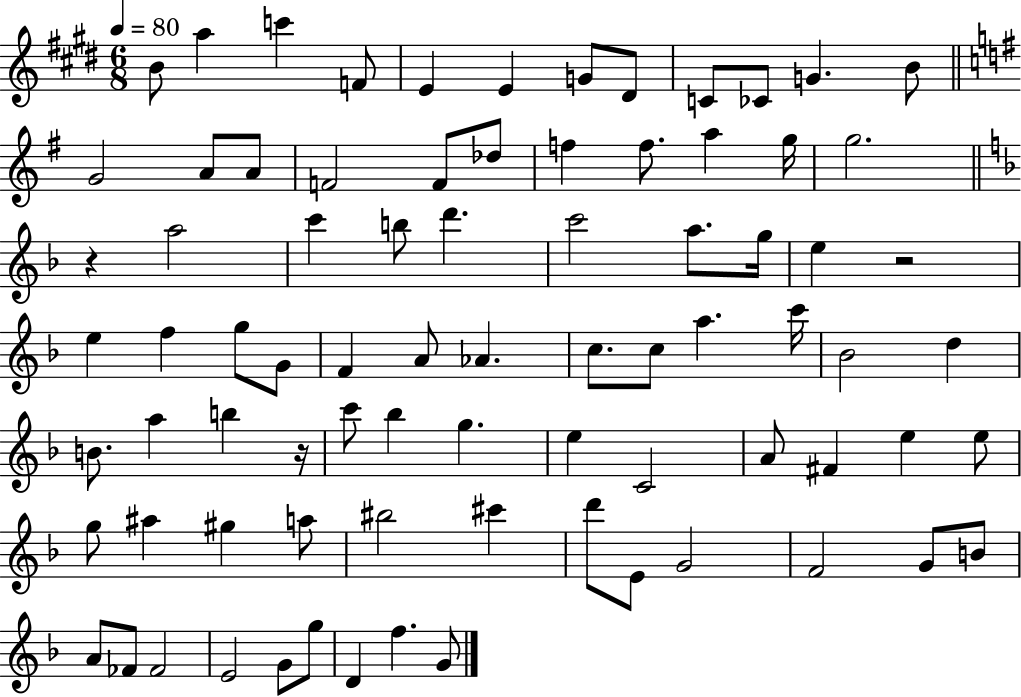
{
  \clef treble
  \numericTimeSignature
  \time 6/8
  \key e \major
  \tempo 4 = 80
  b'8 a''4 c'''4 f'8 | e'4 e'4 g'8 dis'8 | c'8 ces'8 g'4. b'8 | \bar "||" \break \key g \major g'2 a'8 a'8 | f'2 f'8 des''8 | f''4 f''8. a''4 g''16 | g''2. | \break \bar "||" \break \key f \major r4 a''2 | c'''4 b''8 d'''4. | c'''2 a''8. g''16 | e''4 r2 | \break e''4 f''4 g''8 g'8 | f'4 a'8 aes'4. | c''8. c''8 a''4. c'''16 | bes'2 d''4 | \break b'8. a''4 b''4 r16 | c'''8 bes''4 g''4. | e''4 c'2 | a'8 fis'4 e''4 e''8 | \break g''8 ais''4 gis''4 a''8 | bis''2 cis'''4 | d'''8 e'8 g'2 | f'2 g'8 b'8 | \break a'8 fes'8 fes'2 | e'2 g'8 g''8 | d'4 f''4. g'8 | \bar "|."
}